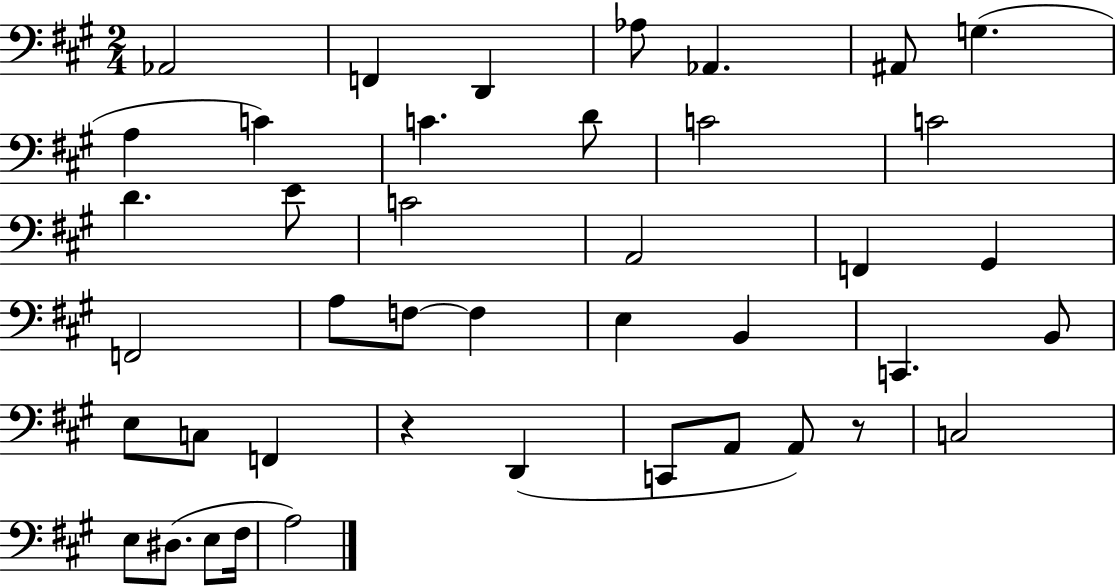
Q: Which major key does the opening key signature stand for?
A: A major